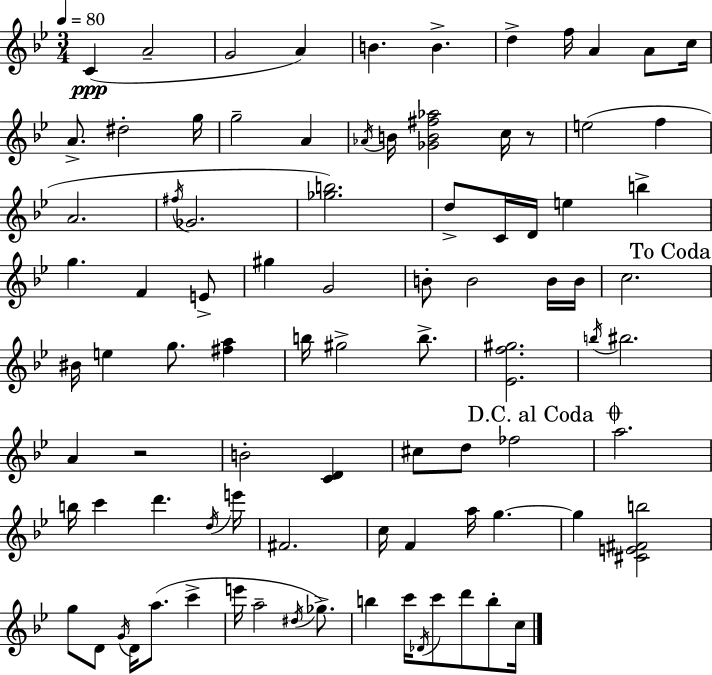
X:1
T:
M:3/4
L:1/8
Q:1/4=80
K:Gm
(!ppp!C2 !tenuto!A4 | G4 A2) | =B3 !accent!=B3 | !accent!d2 f/2 A2 A c/2 |
!accent!A3/2 .^d4 g/2 | !tenuto!g4 A2 | {/_A/2} =B/2 [_G=B^f_a]4 c/2 z | (=e4 f2 |
A6 | {/^f/2} _G6 | [_g=b]6) | !accent!d C/2 D/2 =e2 !accent!=b2 |
g3 F2 !accent!=E | ^g2 =G4 | .=B =B4 =B/2 =B/2 | c6 "^To Coda"|
^B/2 =e2 g3/2 [^fa]2 | =b/2 !accent!^g4 !accent!=b3/2 | [Ef^g]6 | {/=b/2} ^b6 |
A2 z4 | .=B4 [CD]2 | ^c d _f4 "^D.C. al Coda"| !coda!a6 |
=b/2 c'2 d'3 {/d/2} =e'/2 | ^F6 | c/2 F2 a/2 g3- | g2 [^C=E^F=b]4 |
g D {/G/2} D/2 (a3/2 !accent!c'2 | =e'/2 !tenuto!a4 {/^d/2} !accent!_g3/2) | =b2 c'/2 {/_D/2} c' =d' .=b c/2 |]